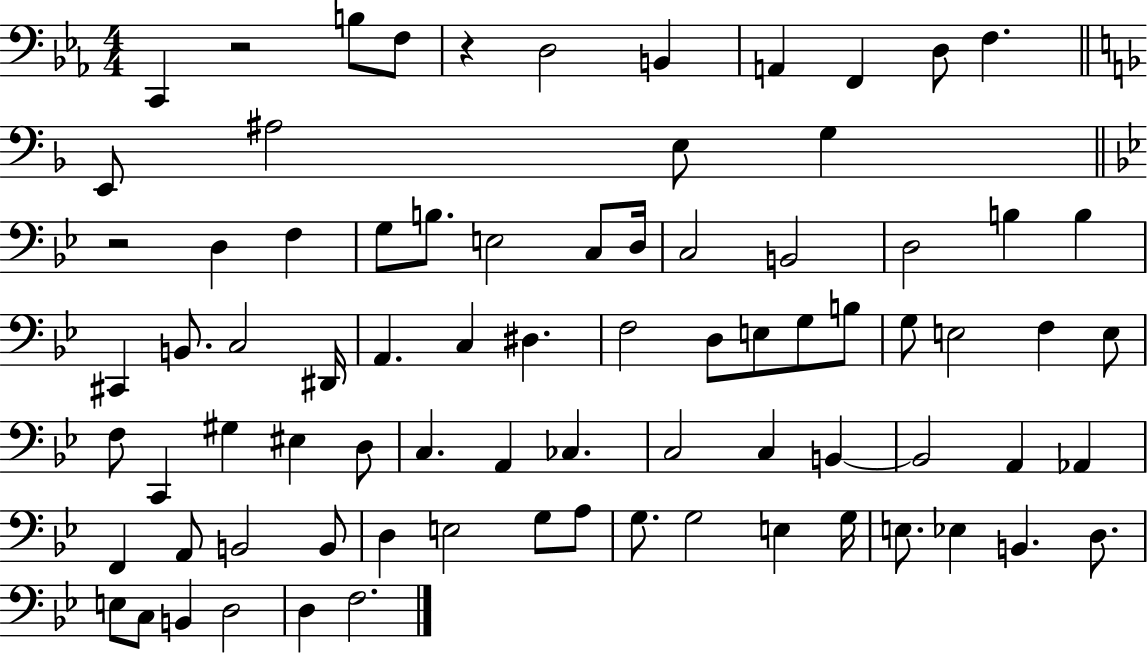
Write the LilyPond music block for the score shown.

{
  \clef bass
  \numericTimeSignature
  \time 4/4
  \key ees \major
  c,4 r2 b8 f8 | r4 d2 b,4 | a,4 f,4 d8 f4. | \bar "||" \break \key f \major e,8 ais2 e8 g4 | \bar "||" \break \key g \minor r2 d4 f4 | g8 b8. e2 c8 d16 | c2 b,2 | d2 b4 b4 | \break cis,4 b,8. c2 dis,16 | a,4. c4 dis4. | f2 d8 e8 g8 b8 | g8 e2 f4 e8 | \break f8 c,4 gis4 eis4 d8 | c4. a,4 ces4. | c2 c4 b,4~ | b,2 a,4 aes,4 | \break f,4 a,8 b,2 b,8 | d4 e2 g8 a8 | g8. g2 e4 g16 | e8. ees4 b,4. d8. | \break e8 c8 b,4 d2 | d4 f2. | \bar "|."
}